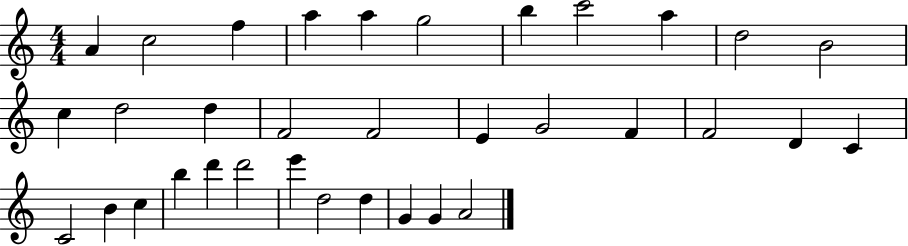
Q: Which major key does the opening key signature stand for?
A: C major